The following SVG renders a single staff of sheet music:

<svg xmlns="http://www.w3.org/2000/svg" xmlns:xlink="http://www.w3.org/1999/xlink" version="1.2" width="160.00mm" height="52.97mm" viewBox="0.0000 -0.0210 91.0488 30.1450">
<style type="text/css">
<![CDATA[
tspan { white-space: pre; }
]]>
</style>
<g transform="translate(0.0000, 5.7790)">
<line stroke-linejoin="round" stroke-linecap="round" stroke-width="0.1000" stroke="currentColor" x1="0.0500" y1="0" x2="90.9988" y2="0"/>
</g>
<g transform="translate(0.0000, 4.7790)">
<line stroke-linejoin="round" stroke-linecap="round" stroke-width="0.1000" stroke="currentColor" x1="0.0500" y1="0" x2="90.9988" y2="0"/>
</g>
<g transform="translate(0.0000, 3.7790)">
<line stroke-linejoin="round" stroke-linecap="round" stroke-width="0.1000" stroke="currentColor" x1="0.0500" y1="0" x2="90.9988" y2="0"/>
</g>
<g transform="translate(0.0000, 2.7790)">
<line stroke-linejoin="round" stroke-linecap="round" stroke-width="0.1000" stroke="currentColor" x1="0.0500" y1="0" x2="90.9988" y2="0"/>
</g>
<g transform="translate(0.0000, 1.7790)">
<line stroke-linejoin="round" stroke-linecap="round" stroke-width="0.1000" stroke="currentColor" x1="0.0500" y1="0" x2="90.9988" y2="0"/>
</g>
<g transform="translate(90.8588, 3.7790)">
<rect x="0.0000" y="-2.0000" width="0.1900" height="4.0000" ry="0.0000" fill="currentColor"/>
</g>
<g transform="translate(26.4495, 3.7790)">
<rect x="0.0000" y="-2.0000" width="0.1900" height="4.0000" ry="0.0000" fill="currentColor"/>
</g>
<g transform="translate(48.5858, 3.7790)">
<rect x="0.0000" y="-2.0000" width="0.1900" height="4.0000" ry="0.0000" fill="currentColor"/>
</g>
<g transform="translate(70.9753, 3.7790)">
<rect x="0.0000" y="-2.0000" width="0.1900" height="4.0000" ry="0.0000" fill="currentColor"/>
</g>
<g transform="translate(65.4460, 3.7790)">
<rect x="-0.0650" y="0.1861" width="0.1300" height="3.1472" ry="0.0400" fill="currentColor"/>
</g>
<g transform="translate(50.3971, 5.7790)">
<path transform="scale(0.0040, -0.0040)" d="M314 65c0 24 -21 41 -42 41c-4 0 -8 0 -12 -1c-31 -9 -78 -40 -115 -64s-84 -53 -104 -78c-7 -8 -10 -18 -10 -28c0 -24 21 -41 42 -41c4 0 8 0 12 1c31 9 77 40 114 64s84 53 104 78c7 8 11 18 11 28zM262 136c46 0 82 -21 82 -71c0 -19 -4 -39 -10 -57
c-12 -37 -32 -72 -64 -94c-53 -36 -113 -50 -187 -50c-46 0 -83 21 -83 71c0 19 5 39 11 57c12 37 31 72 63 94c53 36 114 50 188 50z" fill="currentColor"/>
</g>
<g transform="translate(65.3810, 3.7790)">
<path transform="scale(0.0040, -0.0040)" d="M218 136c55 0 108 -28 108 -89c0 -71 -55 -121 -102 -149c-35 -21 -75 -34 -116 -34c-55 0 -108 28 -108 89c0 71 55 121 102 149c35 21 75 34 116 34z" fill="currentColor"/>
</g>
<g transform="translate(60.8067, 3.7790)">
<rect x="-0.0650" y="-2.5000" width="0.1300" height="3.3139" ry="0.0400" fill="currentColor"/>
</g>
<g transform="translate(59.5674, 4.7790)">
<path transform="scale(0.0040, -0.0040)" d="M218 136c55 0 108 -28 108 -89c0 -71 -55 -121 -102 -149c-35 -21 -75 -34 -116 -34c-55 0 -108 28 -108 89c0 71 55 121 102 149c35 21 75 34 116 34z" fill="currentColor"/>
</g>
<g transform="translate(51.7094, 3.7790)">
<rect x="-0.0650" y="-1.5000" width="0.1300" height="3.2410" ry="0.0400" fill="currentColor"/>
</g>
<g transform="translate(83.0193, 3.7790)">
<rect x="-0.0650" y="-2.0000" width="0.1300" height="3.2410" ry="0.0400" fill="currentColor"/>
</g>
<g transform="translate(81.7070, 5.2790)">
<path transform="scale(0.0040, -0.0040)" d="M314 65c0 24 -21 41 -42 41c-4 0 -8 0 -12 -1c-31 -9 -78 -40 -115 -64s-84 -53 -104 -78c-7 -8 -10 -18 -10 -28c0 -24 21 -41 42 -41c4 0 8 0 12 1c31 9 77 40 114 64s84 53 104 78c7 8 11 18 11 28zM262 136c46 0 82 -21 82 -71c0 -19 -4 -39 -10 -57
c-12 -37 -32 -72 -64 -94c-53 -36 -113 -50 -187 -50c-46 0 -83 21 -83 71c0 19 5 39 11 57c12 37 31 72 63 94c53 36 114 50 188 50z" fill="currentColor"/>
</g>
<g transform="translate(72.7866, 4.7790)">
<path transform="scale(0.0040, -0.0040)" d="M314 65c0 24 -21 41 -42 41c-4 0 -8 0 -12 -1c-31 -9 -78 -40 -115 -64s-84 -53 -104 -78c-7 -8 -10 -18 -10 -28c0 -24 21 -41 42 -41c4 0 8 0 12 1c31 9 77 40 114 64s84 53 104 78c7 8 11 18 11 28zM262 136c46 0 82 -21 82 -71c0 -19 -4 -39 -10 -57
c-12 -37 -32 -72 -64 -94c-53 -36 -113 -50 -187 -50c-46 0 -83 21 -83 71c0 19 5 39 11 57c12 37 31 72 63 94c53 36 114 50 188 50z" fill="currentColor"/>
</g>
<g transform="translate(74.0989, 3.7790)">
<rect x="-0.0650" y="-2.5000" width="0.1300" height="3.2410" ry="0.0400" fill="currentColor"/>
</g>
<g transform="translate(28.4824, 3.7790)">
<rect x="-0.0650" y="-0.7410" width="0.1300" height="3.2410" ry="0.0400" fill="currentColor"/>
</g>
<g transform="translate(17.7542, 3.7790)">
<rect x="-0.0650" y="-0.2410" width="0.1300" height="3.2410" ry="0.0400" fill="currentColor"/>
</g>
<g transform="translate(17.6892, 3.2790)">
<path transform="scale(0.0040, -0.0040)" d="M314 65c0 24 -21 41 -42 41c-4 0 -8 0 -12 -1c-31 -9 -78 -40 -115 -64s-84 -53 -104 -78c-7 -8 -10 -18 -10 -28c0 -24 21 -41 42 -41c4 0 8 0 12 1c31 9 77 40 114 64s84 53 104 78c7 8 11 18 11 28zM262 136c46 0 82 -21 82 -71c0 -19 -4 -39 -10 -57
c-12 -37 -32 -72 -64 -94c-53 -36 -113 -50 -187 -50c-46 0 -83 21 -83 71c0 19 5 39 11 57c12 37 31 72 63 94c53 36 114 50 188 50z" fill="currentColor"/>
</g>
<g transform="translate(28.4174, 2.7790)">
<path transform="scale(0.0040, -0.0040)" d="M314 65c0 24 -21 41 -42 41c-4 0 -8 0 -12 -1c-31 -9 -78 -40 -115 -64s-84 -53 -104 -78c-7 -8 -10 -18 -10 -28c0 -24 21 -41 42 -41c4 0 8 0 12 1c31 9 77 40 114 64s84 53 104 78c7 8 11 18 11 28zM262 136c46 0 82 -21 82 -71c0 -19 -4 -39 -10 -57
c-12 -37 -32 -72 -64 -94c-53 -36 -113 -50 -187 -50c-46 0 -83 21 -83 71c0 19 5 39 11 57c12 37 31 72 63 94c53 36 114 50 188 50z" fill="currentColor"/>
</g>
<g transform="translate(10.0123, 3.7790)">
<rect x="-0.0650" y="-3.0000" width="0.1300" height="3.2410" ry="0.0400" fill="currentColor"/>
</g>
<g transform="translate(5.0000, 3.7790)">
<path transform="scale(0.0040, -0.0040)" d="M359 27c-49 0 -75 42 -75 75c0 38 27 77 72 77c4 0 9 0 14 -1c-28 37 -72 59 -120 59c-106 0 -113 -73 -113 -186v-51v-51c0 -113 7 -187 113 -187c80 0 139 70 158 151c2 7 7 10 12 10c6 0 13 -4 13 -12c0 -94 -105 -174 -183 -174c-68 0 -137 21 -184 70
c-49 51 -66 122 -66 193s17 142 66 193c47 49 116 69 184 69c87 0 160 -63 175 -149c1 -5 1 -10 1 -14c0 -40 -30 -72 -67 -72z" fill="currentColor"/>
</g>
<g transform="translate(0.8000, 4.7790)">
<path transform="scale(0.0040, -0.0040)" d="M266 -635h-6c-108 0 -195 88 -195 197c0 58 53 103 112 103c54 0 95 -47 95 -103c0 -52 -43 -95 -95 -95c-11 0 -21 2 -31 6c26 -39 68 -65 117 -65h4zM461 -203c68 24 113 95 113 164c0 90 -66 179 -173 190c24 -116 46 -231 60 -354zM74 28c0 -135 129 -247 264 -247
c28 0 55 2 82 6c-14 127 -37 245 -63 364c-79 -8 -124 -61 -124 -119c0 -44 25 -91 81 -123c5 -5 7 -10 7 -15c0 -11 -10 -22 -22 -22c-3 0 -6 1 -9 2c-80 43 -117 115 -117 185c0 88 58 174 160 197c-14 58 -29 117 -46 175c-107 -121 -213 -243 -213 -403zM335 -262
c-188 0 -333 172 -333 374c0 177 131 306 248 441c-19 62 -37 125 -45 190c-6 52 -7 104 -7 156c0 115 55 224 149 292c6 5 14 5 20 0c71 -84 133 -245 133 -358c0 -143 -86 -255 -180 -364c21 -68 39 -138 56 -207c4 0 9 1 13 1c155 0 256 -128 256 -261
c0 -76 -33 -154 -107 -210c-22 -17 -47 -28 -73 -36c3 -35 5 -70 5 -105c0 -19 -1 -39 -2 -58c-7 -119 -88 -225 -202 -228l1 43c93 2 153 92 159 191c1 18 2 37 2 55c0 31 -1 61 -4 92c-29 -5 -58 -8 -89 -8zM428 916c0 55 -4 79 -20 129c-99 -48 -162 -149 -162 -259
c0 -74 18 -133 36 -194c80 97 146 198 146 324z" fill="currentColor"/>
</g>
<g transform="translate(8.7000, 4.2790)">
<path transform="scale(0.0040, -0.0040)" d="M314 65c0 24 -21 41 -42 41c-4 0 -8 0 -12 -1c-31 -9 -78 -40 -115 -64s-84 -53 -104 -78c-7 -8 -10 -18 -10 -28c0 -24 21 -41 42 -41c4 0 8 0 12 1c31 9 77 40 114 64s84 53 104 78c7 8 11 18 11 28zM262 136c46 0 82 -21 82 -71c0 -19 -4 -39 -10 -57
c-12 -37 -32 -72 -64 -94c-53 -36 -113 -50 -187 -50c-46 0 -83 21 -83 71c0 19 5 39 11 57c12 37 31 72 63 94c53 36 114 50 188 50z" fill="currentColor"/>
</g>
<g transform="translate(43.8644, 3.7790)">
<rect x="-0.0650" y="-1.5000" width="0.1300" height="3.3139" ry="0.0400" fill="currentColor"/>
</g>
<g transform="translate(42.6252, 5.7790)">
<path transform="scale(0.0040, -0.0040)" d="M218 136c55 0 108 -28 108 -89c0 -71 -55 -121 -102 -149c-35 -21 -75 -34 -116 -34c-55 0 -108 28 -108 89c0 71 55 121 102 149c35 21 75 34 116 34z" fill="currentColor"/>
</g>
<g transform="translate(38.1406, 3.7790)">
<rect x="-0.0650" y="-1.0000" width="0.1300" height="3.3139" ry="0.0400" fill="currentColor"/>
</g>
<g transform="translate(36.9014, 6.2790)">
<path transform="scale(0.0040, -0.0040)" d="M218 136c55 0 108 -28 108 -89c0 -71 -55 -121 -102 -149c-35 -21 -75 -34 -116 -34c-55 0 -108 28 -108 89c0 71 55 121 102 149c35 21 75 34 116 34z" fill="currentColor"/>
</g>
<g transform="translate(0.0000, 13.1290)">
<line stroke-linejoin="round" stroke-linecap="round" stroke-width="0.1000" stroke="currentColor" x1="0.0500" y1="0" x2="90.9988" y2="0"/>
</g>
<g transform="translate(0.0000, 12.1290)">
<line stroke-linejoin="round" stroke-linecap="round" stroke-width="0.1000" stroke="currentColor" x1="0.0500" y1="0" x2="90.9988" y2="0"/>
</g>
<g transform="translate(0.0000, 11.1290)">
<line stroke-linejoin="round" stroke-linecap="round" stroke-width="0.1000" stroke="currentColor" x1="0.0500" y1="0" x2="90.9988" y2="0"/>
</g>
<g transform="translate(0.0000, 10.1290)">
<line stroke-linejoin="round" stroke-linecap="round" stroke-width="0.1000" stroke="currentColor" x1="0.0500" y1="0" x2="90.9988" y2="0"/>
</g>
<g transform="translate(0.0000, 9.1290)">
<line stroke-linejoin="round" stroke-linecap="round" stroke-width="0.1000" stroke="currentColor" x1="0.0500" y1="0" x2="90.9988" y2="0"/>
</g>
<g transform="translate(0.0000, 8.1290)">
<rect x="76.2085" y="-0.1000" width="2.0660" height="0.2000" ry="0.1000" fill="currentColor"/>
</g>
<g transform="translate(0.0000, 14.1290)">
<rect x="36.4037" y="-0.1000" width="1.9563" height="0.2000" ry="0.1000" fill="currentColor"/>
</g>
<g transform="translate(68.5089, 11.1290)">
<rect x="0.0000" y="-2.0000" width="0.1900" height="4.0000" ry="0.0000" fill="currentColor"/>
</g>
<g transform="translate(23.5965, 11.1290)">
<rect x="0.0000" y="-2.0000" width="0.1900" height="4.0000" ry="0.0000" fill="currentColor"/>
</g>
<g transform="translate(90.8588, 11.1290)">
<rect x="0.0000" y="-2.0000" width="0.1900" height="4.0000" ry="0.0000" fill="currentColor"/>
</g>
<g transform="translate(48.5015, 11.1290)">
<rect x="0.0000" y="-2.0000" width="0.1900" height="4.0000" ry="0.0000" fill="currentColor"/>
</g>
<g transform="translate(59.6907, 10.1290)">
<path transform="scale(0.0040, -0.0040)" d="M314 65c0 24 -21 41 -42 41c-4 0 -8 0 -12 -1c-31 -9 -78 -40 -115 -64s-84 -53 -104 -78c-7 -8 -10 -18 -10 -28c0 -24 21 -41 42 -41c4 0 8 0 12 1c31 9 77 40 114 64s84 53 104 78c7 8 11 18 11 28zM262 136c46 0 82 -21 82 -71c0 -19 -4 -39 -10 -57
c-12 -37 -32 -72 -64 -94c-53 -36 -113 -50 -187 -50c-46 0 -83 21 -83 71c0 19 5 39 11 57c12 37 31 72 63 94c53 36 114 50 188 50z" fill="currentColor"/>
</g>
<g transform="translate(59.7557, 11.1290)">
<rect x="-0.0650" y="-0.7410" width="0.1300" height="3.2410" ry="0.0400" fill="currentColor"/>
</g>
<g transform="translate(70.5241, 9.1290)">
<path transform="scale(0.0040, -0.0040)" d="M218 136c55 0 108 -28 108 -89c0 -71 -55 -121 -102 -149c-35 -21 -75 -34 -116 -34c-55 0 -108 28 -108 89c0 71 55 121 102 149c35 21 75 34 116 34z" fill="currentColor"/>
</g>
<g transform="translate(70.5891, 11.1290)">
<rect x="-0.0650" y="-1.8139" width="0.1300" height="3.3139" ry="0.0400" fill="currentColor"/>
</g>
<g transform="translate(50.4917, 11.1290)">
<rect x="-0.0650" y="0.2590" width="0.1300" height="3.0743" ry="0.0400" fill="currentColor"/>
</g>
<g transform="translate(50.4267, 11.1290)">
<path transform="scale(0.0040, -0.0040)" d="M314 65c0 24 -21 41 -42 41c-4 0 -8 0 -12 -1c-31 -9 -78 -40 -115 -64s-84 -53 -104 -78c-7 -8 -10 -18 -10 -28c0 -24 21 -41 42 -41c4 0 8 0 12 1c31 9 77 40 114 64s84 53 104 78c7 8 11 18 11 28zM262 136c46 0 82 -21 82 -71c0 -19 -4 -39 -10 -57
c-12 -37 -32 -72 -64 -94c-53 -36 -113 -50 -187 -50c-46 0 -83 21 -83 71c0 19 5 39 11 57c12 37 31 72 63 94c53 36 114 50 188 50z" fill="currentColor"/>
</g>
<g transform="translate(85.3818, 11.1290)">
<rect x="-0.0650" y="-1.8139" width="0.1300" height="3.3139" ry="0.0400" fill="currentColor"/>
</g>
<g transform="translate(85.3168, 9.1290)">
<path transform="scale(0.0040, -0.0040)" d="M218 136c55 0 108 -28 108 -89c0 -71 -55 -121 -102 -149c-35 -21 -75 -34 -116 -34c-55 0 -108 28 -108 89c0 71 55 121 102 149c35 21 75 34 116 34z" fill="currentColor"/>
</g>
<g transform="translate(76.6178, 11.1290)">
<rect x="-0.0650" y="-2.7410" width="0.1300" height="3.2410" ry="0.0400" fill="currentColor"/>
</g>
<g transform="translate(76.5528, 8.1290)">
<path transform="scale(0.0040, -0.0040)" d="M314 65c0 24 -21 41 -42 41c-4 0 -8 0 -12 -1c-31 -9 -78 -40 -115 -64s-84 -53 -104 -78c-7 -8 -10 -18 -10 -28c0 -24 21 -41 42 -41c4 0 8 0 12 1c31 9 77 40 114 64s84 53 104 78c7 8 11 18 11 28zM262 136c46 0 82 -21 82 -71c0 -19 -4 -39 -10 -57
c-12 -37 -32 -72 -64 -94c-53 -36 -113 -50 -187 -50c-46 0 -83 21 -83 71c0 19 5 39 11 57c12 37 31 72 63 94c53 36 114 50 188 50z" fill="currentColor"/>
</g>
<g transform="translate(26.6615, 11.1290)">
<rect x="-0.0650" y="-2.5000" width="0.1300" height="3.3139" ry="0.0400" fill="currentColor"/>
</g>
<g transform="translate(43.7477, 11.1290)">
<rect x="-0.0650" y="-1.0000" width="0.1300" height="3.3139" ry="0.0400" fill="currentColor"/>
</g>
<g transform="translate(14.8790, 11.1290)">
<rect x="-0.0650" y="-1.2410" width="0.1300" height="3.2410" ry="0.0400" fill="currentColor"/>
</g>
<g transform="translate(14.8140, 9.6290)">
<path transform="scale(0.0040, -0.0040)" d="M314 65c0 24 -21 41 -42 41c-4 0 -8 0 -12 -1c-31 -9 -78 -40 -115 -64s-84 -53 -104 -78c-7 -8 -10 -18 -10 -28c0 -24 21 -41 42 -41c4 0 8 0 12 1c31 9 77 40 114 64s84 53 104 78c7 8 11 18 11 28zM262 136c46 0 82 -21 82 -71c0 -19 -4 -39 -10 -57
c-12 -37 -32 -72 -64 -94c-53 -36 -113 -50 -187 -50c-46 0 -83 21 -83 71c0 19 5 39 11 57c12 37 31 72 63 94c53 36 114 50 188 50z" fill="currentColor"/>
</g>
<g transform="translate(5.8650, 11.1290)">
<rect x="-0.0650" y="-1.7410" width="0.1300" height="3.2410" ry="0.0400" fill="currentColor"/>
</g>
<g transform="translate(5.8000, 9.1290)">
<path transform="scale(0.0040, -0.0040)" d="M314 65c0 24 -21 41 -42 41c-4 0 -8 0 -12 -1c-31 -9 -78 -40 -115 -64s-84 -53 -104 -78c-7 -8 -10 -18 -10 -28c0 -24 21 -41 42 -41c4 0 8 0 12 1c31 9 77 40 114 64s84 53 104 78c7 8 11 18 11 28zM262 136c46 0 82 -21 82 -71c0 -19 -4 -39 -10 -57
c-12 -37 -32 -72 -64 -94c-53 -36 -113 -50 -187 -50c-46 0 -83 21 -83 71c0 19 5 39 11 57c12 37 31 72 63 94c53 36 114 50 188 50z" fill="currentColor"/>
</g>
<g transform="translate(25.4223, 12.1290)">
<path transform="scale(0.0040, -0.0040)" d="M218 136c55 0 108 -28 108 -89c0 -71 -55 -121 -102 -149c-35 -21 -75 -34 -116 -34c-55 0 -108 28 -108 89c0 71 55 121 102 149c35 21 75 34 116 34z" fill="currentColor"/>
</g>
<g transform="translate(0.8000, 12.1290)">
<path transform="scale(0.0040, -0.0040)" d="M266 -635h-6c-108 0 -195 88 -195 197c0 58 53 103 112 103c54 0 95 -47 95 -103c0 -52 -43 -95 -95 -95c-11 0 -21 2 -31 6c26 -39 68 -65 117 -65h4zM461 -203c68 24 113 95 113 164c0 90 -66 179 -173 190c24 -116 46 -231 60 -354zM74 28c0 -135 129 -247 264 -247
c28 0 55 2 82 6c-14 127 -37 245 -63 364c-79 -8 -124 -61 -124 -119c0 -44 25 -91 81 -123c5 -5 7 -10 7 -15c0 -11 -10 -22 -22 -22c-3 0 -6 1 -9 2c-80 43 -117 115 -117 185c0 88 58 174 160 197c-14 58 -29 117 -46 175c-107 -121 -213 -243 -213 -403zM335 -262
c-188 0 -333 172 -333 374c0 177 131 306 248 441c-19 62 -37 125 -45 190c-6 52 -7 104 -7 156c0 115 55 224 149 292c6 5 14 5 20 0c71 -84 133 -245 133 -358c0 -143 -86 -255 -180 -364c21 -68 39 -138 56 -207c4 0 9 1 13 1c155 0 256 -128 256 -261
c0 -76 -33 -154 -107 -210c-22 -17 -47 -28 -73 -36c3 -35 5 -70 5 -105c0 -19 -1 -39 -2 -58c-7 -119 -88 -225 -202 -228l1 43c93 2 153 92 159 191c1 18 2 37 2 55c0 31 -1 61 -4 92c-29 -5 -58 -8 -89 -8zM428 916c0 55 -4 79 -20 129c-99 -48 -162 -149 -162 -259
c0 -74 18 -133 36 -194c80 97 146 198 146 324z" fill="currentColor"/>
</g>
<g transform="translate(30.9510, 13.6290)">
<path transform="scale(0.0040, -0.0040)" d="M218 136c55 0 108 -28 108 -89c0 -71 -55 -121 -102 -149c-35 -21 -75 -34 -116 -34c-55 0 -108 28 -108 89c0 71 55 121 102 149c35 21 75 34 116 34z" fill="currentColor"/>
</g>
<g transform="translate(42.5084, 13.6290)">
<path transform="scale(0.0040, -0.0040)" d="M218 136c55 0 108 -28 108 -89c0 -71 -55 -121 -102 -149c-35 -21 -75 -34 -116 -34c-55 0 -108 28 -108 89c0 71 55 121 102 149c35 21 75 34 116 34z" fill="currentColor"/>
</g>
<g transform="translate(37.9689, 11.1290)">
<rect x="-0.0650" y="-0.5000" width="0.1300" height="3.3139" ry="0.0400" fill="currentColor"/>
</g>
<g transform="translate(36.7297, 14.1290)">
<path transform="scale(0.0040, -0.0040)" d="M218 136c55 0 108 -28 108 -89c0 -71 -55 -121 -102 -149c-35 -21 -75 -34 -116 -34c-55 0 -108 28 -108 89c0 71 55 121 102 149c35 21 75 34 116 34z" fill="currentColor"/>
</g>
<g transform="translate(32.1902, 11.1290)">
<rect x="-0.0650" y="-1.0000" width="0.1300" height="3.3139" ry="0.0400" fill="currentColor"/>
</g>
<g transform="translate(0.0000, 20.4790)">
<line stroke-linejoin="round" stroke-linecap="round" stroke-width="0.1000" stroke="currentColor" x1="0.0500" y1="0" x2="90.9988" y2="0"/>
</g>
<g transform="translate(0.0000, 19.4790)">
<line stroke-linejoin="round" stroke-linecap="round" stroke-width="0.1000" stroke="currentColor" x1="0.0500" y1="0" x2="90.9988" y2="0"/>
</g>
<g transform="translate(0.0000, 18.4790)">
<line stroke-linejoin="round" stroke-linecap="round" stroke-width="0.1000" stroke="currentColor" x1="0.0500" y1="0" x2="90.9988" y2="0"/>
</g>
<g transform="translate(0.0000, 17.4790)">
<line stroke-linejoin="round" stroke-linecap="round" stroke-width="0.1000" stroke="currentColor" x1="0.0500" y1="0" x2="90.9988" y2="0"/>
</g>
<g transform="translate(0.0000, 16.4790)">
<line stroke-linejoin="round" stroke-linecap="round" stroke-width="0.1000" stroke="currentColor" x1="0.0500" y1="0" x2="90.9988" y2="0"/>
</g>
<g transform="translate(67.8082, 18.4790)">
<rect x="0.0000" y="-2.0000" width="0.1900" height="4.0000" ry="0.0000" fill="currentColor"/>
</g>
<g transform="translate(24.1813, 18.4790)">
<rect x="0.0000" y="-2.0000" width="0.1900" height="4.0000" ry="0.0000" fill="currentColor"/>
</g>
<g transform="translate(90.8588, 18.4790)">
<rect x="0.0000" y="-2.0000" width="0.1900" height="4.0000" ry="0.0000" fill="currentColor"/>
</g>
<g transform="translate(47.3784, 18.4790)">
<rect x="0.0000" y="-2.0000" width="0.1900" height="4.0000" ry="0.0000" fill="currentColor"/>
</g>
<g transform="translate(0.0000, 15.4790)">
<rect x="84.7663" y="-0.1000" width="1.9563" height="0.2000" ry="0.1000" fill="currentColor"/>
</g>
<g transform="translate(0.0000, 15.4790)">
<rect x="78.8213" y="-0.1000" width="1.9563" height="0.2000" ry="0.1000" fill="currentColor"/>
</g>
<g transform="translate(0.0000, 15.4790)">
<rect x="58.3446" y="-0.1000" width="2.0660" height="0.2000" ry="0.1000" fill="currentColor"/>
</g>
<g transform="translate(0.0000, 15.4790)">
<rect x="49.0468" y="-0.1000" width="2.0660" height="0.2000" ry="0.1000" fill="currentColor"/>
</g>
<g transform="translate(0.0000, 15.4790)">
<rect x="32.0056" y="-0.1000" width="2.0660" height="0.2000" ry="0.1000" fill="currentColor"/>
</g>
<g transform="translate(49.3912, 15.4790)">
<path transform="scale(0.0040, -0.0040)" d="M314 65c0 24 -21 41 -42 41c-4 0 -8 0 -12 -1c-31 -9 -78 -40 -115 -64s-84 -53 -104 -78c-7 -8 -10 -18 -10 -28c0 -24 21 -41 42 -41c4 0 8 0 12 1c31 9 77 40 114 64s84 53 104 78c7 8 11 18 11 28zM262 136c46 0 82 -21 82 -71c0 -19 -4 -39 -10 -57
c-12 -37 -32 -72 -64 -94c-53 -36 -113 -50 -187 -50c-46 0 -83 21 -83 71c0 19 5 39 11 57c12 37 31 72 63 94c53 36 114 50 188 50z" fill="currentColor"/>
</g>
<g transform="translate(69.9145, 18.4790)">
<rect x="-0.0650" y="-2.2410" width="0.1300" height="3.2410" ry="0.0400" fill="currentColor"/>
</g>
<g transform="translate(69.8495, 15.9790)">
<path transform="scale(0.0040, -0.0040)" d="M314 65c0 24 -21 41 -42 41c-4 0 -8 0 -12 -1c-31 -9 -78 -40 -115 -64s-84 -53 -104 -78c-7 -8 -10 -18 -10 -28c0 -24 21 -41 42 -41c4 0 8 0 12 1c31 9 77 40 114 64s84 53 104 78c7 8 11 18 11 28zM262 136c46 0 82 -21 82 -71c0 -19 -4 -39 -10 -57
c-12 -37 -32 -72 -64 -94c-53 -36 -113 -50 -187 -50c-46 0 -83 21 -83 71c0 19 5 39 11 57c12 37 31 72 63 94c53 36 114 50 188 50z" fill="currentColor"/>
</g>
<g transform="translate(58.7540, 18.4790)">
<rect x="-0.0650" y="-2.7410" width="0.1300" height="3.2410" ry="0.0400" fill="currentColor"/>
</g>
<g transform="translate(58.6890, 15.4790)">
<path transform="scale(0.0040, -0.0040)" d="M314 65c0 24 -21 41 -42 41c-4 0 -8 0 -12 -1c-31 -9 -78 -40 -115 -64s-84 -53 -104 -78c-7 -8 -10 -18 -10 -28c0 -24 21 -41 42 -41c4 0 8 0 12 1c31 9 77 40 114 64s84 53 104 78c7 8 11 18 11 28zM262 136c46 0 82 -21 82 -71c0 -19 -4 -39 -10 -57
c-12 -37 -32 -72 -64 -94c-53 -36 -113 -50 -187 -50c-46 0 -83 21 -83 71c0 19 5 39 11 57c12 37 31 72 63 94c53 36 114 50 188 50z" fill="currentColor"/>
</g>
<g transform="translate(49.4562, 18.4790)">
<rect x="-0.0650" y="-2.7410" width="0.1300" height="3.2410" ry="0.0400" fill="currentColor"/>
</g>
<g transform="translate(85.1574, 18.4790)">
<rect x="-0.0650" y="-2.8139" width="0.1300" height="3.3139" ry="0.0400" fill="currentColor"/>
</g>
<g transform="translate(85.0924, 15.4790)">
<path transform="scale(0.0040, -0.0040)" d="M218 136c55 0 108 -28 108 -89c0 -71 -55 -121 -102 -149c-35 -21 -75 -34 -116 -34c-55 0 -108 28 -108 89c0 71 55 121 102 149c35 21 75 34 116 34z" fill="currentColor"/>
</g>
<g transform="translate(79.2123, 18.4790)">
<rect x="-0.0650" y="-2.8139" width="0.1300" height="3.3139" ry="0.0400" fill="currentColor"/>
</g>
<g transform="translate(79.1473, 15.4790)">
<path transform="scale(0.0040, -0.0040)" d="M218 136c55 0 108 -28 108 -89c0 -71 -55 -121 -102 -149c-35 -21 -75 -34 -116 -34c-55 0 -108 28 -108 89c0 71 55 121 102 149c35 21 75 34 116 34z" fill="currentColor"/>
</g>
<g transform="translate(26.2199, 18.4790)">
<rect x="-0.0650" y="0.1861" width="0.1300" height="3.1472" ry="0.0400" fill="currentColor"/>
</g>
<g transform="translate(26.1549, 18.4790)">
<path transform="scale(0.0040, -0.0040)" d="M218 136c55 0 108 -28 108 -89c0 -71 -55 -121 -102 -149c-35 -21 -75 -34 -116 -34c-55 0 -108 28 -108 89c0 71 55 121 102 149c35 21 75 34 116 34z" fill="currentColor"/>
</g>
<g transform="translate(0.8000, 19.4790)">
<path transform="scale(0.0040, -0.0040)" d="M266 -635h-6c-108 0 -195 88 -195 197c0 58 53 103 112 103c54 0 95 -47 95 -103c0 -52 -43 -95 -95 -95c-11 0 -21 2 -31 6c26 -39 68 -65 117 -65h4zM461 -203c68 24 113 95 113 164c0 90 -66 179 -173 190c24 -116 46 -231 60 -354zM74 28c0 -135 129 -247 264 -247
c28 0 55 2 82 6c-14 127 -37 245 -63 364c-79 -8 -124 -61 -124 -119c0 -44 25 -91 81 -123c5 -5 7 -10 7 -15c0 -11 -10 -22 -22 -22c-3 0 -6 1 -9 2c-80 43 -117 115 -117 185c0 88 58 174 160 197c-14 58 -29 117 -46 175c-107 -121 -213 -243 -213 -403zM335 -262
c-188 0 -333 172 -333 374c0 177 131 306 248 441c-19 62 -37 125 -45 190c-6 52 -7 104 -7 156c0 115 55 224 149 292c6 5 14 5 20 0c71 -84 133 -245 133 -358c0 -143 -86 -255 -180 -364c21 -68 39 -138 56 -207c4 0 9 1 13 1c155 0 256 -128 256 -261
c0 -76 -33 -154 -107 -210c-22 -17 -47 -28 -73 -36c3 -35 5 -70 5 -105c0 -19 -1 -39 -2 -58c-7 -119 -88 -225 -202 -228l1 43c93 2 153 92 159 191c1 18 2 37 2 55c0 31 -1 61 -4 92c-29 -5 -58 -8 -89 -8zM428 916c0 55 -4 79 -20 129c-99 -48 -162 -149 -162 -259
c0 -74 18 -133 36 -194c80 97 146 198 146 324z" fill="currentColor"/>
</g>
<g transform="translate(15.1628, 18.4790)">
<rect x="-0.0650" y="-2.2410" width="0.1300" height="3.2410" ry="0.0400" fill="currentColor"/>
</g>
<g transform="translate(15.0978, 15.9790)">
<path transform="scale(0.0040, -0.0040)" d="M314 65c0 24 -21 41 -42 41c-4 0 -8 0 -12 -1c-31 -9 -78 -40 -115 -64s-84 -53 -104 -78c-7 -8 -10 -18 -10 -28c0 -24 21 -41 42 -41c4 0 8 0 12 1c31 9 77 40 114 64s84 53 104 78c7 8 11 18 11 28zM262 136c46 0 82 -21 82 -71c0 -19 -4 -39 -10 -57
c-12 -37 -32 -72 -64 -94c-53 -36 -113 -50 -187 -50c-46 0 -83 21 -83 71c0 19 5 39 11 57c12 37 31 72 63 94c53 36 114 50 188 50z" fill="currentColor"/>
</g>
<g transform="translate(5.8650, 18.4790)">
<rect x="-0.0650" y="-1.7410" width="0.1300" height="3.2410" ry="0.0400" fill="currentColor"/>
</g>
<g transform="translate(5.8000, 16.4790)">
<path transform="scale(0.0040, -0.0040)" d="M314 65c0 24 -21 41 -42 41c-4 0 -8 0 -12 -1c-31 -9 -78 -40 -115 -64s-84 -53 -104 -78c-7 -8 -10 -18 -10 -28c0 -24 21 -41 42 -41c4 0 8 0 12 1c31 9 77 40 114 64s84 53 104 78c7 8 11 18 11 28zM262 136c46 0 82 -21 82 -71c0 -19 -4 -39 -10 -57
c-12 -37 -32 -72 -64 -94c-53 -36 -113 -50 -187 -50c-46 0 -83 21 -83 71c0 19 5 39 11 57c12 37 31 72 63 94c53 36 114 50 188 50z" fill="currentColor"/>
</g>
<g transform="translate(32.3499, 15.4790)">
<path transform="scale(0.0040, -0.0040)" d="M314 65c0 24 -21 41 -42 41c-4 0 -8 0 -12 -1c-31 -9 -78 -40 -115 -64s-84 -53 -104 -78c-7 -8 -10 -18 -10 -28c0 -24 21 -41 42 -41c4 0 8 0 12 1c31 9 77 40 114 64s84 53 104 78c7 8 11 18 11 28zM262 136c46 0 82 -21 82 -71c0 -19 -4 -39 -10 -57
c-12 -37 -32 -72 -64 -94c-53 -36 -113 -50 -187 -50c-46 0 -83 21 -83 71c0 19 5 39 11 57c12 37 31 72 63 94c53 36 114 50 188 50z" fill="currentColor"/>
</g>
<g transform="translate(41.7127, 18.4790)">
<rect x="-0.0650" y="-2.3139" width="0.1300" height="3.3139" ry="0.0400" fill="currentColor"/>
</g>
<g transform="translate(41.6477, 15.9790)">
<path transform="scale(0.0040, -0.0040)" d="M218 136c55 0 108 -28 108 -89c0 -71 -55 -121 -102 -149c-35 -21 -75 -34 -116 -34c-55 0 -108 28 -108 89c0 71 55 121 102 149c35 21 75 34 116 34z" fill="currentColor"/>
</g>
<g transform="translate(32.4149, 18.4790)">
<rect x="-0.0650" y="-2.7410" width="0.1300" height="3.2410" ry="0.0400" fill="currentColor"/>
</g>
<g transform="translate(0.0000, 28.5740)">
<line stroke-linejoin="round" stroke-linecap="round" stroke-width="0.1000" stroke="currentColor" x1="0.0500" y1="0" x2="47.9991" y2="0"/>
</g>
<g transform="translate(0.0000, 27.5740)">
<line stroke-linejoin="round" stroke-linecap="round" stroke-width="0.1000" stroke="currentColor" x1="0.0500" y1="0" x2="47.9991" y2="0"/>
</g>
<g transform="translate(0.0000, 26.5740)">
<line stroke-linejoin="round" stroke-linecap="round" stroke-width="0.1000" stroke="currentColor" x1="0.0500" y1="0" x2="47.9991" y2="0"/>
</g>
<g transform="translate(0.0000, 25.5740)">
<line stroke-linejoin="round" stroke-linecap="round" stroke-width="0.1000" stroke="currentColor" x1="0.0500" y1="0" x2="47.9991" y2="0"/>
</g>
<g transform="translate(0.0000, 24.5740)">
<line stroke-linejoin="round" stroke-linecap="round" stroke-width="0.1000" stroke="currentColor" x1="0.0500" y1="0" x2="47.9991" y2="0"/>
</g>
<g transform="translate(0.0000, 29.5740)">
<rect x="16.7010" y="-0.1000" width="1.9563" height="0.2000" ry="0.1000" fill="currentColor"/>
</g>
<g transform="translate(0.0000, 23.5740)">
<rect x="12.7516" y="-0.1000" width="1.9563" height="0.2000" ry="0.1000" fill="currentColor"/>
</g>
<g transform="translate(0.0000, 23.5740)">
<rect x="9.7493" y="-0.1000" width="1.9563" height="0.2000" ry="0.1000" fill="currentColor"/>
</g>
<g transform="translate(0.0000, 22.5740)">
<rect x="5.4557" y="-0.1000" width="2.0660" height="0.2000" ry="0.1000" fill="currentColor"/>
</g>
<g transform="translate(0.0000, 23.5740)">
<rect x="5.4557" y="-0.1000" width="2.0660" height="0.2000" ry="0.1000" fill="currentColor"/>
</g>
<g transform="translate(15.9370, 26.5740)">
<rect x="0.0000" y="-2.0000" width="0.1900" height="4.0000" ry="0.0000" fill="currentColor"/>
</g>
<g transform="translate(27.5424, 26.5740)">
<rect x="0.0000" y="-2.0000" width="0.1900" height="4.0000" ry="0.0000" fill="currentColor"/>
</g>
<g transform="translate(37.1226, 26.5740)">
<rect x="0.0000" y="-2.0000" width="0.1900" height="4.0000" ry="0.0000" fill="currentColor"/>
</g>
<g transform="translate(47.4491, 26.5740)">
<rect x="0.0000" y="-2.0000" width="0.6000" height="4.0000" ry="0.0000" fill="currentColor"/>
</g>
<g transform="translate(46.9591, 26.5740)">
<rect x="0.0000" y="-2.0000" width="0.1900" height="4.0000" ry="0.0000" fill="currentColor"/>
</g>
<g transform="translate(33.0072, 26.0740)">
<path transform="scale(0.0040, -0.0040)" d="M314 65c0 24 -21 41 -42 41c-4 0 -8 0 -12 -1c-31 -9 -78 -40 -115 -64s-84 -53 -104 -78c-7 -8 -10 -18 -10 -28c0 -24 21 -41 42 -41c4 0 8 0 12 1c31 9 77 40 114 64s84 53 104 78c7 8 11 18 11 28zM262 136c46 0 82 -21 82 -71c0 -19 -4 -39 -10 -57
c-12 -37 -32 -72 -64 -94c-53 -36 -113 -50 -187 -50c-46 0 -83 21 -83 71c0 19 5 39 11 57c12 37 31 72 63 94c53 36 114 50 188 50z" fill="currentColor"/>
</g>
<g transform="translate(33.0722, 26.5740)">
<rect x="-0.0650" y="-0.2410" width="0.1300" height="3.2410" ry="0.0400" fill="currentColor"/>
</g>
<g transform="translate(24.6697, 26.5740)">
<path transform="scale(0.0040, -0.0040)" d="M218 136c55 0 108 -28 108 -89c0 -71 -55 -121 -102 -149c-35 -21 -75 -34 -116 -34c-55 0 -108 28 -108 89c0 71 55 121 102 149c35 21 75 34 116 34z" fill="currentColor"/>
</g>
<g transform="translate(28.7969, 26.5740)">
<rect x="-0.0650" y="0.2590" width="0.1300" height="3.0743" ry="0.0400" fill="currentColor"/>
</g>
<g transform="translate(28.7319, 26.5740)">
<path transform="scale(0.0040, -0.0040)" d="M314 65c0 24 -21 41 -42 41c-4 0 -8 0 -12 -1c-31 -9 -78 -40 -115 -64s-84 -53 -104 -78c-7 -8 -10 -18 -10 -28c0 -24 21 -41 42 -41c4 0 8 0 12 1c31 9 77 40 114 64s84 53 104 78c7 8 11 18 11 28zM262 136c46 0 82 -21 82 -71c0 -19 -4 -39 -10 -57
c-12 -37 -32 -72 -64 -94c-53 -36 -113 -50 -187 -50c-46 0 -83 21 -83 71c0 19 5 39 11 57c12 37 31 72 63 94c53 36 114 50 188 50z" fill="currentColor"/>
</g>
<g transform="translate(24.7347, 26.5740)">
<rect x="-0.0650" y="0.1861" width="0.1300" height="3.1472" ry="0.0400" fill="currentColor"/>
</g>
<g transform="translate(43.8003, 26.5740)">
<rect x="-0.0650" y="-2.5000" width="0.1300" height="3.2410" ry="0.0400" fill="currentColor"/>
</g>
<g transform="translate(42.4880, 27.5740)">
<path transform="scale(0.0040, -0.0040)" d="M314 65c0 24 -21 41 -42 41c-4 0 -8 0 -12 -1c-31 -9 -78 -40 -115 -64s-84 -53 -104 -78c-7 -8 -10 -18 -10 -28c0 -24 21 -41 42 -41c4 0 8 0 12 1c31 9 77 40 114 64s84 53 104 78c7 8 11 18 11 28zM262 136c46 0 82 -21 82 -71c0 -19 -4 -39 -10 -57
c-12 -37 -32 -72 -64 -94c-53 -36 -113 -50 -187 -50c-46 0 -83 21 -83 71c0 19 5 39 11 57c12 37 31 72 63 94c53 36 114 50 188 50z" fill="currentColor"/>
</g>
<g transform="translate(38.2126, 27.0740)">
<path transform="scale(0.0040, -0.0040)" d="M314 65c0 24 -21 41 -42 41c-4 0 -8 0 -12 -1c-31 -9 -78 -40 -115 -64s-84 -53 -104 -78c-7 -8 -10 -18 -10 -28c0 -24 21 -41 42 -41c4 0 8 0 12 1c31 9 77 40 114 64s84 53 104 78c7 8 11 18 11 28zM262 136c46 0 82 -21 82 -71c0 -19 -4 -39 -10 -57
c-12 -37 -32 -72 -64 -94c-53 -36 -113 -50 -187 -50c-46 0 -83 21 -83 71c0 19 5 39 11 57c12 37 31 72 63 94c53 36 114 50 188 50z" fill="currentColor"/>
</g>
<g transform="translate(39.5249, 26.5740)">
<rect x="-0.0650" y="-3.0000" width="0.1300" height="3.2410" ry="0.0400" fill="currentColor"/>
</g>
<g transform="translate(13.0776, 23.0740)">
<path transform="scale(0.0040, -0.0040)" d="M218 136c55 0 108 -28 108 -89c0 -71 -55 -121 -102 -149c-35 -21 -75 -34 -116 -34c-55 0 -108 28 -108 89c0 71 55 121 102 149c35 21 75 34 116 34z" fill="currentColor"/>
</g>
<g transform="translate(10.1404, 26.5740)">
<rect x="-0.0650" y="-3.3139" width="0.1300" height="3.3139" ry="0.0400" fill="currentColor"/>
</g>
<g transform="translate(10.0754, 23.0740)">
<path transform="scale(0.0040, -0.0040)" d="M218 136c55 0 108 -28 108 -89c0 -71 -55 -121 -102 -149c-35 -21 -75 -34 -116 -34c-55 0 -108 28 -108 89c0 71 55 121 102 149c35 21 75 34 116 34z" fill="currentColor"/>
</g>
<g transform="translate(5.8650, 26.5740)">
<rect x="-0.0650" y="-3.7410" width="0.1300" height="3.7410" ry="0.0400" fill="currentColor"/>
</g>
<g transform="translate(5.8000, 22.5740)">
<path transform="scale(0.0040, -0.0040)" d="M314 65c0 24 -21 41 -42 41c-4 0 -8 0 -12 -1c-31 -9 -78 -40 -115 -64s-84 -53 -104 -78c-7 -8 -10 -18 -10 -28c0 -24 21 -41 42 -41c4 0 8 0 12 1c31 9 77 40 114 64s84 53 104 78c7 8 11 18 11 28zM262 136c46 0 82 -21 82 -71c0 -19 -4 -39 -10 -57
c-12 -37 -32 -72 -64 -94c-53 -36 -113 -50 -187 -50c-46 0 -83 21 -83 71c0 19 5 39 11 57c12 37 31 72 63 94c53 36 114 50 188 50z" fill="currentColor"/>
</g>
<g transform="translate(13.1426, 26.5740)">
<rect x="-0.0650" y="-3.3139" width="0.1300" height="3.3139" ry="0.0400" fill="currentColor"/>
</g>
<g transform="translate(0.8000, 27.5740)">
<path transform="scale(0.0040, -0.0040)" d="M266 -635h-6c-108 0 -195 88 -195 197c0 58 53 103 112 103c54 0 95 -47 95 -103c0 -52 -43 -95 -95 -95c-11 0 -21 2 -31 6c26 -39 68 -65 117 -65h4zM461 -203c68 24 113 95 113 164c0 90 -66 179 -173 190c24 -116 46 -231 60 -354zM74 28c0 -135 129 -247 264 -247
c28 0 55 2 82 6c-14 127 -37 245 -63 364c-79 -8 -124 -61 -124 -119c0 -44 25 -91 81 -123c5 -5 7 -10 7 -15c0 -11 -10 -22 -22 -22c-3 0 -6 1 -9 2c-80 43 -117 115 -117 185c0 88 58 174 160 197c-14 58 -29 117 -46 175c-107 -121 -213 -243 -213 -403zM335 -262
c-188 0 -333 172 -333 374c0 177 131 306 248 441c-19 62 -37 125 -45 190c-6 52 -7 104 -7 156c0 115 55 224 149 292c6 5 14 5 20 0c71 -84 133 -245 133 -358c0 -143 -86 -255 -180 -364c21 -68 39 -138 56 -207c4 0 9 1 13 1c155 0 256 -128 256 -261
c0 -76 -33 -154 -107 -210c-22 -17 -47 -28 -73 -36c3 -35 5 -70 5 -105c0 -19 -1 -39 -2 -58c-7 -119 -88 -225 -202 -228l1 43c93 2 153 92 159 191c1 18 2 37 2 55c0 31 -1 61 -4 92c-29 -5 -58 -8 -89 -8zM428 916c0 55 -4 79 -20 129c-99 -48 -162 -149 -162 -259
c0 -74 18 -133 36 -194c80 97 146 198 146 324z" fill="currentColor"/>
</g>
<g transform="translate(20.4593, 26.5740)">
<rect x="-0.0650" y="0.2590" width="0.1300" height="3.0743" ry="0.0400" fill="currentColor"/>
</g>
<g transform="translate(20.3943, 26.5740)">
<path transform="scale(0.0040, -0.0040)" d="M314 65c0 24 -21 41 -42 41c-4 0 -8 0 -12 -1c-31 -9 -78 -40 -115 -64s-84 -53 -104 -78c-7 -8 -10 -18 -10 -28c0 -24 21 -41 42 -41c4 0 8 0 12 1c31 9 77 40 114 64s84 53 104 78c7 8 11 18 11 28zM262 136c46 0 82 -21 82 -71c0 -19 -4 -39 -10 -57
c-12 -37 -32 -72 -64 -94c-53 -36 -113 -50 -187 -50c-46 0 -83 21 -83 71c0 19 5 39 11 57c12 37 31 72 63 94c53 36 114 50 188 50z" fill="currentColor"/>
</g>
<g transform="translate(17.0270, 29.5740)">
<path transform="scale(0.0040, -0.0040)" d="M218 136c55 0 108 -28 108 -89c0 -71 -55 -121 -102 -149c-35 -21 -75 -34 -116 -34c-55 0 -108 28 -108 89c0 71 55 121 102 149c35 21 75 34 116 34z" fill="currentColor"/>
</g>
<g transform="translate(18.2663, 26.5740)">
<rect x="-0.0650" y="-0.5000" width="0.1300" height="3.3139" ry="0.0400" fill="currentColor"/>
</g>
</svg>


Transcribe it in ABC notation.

X:1
T:
M:C
L:1/8
K:C
A4 c4 | d4 D2 E2 | E4 G2 B2 | G4 F4 |
f4 e4 | G2 D2 C2 D2 | B4 d4 | f2 a4 f2 |
f4 g4 | B2 a4 g2 | a4 a4 | g4 a2 a2 |
c'4 b2 b2 | C2 B4 B2 | B4 c4 | A4 G4 |]